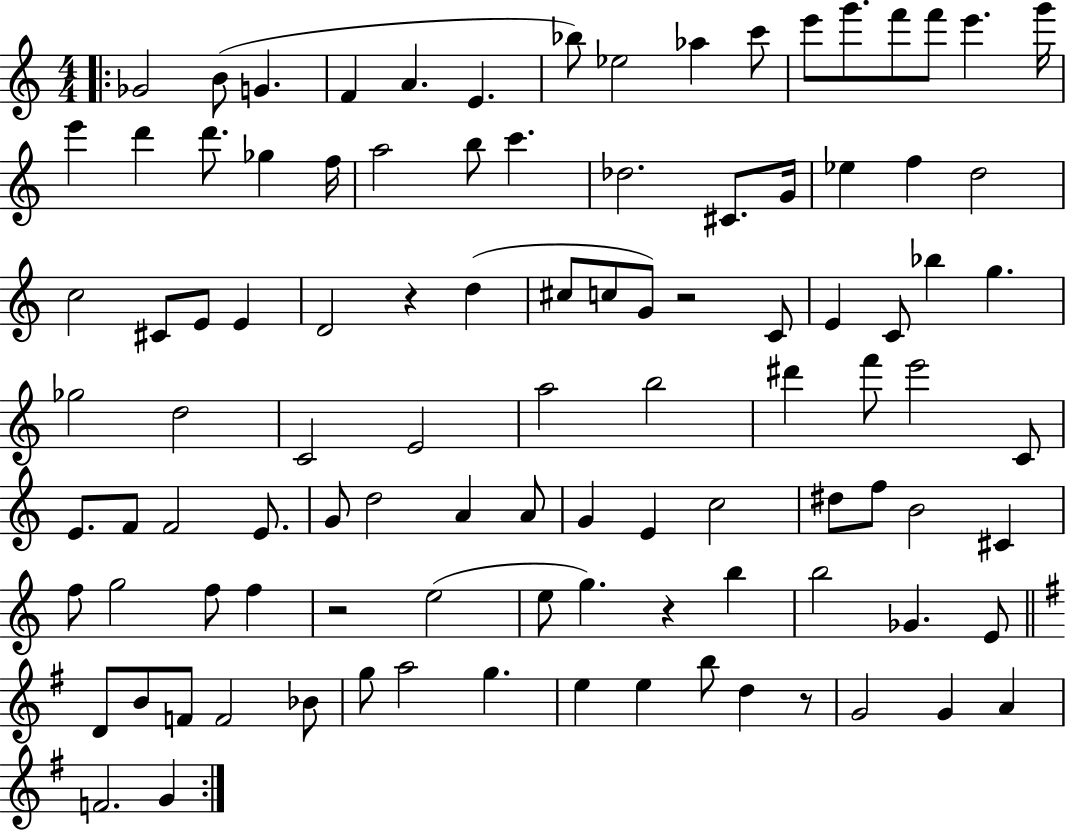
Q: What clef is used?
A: treble